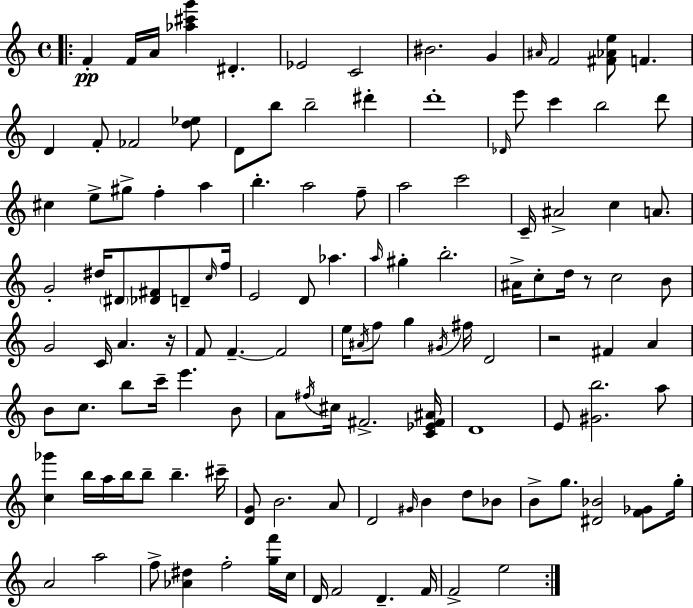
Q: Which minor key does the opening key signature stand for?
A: A minor